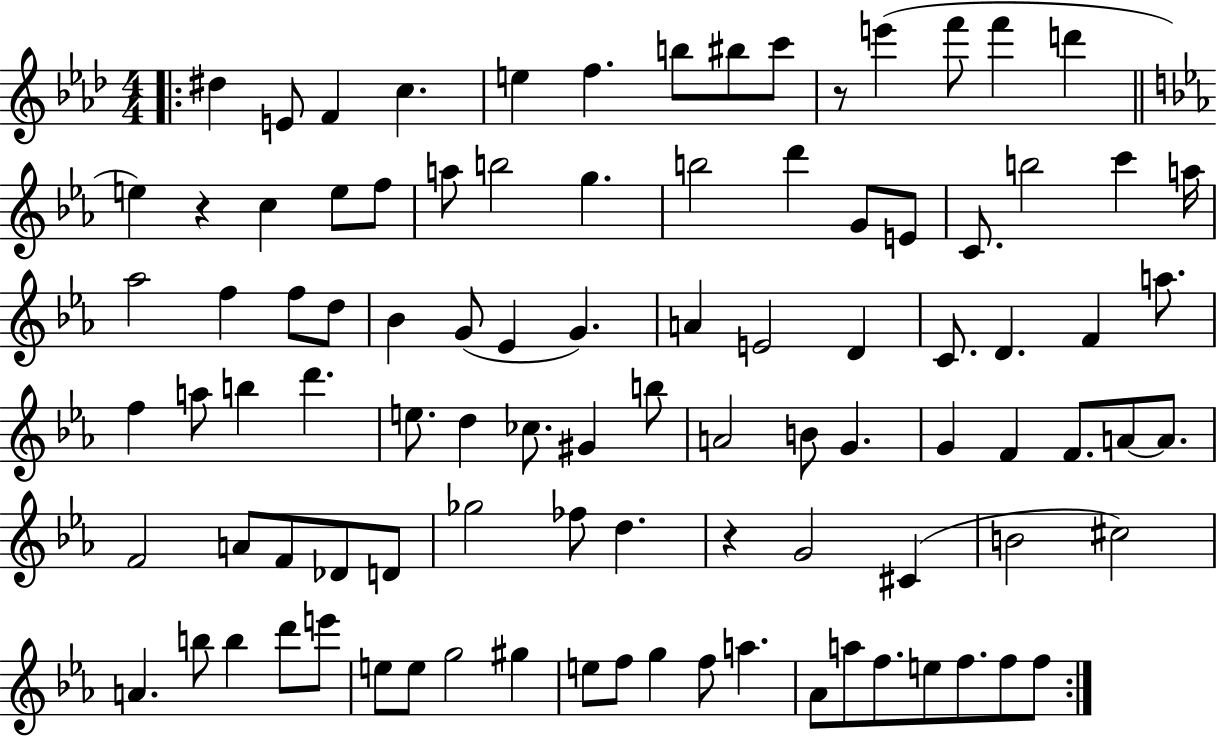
X:1
T:
M:4/4
L:1/8
K:Ab
|: ^d2 =E F2 c3 | =e2 f3 =b ^b c' | z (=e'2 f' f'2 =d'2 ||
K:Cm
=e2) z2 c2 =e f | =a =b4 g3 | =b4 d'2 G =E | C3/2 =b4 c'2 =a/2 |
a4 f2 f d | B2 (G E2 G3) | =A2 =E4 D2 | C3/2 D3 F2 =a3/2 |
f2 =a =b2 d'3 | =e3/2 d2 _c3/2 ^G2 =b | =A4 =B G3 | G2 F2 F3/2 =A- =A3/2 |
F4 =A F _D =D | _g4 _f d3 | z2 G4 (^C2 | =B4 ^c4) |
=A3 =b =b2 d' =e' | =e =e g4 ^g2 | =e f g2 f =a3 | A =a f3/2 =e f3/2 f f :|